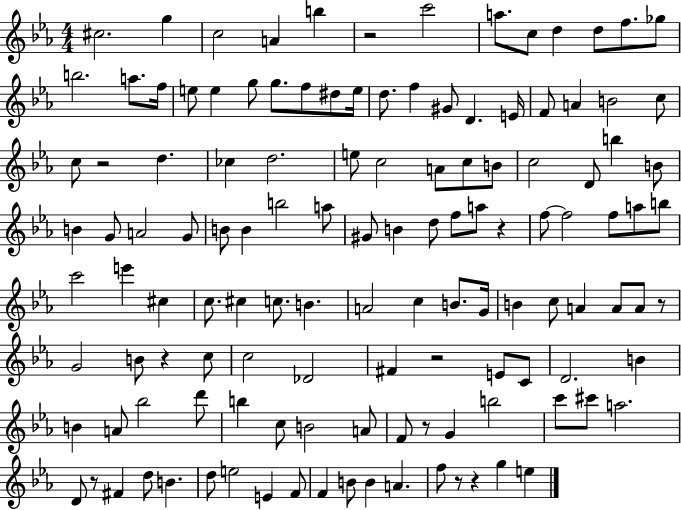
{
  \clef treble
  \numericTimeSignature
  \time 4/4
  \key ees \major
  cis''2. g''4 | c''2 a'4 b''4 | r2 c'''2 | a''8. c''8 d''4 d''8 f''8. ges''8 | \break b''2. a''8. f''16 | e''8 e''4 g''8 g''8. f''8 dis''8 e''16 | d''8. f''4 gis'8 d'4. e'16 | f'8 a'4 b'2 c''8 | \break c''8 r2 d''4. | ces''4 d''2. | e''8 c''2 a'8 c''8 b'8 | c''2 d'8 b''4 b'8 | \break b'4 g'8 a'2 g'8 | b'8 b'4 b''2 a''8 | gis'8 b'4 d''8 f''8 a''8 r4 | f''8~ f''2 f''8 a''8 b''8 | \break c'''2 e'''4 cis''4 | c''8. cis''4 c''8. b'4. | a'2 c''4 b'8. g'16 | b'4 c''8 a'4 a'8 a'8 r8 | \break g'2 b'8 r4 c''8 | c''2 des'2 | fis'4 r2 e'8 c'8 | d'2. b'4 | \break b'4 a'8 bes''2 d'''8 | b''4 c''8 b'2 a'8 | f'8 r8 g'4 b''2 | c'''8 cis'''8 a''2. | \break d'8 r8 fis'4 d''8 b'4. | d''8 e''2 e'4 f'8 | f'4 b'8 b'4 a'4. | f''8 r8 r4 g''4 e''4 | \break \bar "|."
}